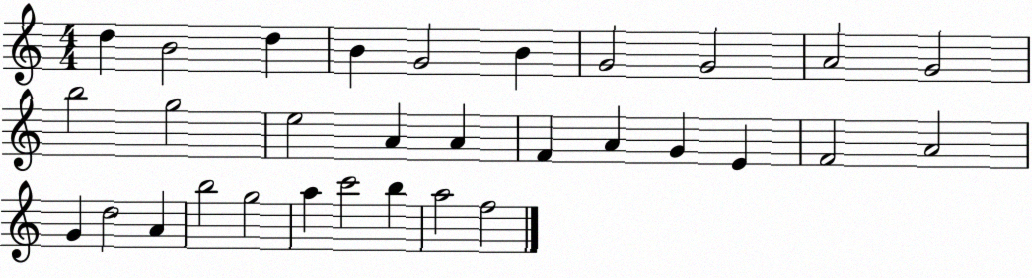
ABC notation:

X:1
T:
M:4/4
L:1/8
K:C
d2 B4 d2 | B2 G4 B2 | G4 G4 | A4 G4 |
b4 g4 | e4 A2 A2 | F2 A2 G2 E2 | F4 A4 |
G2 d4 A2 | b4 g4 | a2 c'4 b2 | a4 f4 |]